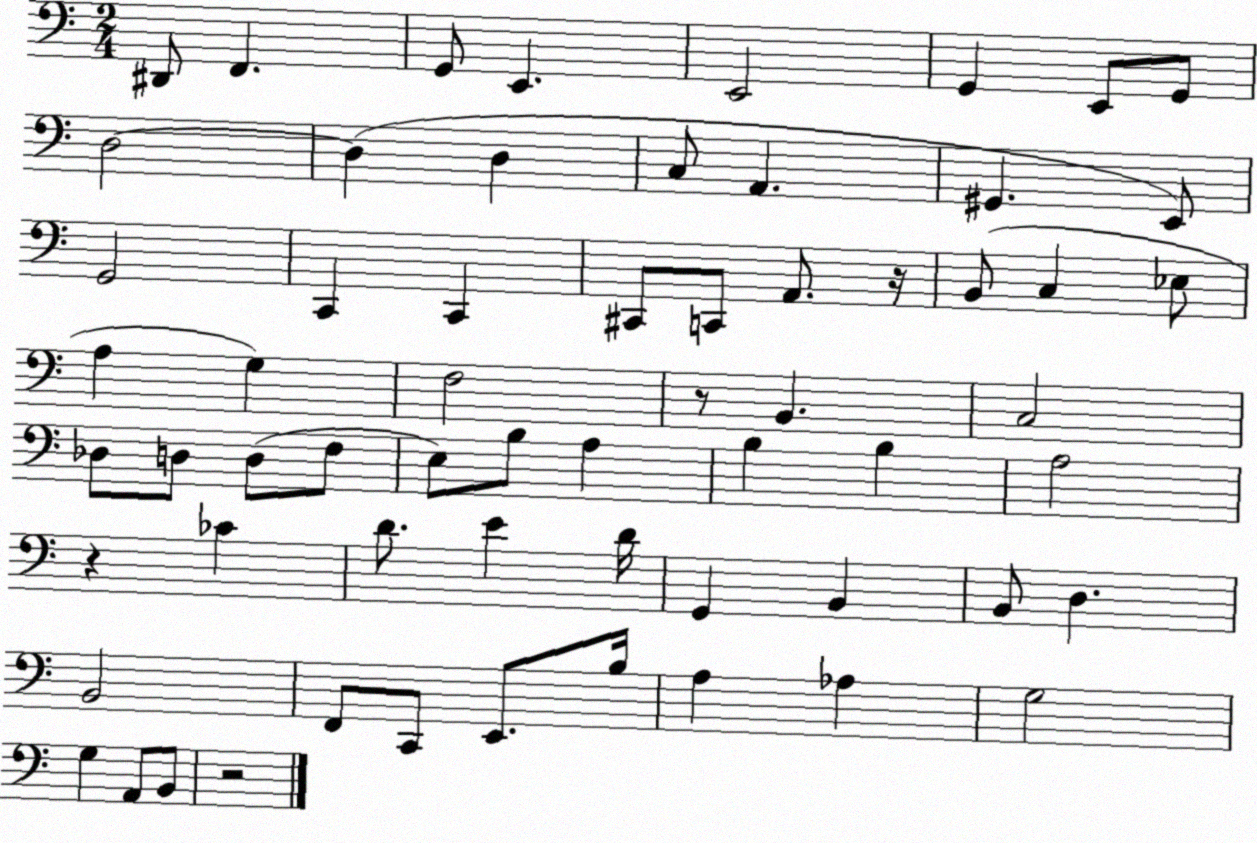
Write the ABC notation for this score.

X:1
T:
M:2/4
L:1/8
K:C clef=bass
^D,, F,,3 | G,, E,,3 | E,,4 | G,,2 E,, G,, |
D,4- | (D,2 D,2 | C, A,,3 | ^G,,3 E,,) |
G,,4 | C,,2 C,,2 | ^C,, =C,, A,,3/2 z/2 | (B,, C,2 _E, |
A,2 G,2) | F,4 | z B,,3 | C,4 |
_D, =D, (=D, F, | E,) B, A,2 | B,2 B,2 | A,4 |
z2 _C2 | D3/2 E2 D/2 | G,,2 B,,2 | B,, D,3 |
B,,4 | F,, C,, E,,3/2 B,/2 | A,2 _A,2 | G,4 |
G,2 A,, B,, | z4 |]